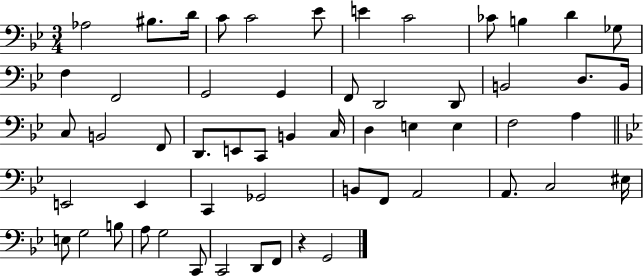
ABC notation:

X:1
T:
M:3/4
L:1/8
K:Bb clef=bass
_A,4 ^B,3/2 D/2 | C C4 E | =E2 C4 | _C =B,2 D2 _G, |
F,2 F,,4 | G,,4 G,,2 | F,, D,,4 D,, | =B,,4 D,3/2 =B,,/2 |
C, =B,,4 F,, | D,,3/2 =E,, C,, =B,,2 C,/2 | D,2 =E,2 =E,2 | F,4 A,2 ||
K:Bb clef=bass
=E,,4 =E,,2 | C,,2 _G,,4 | =B,, F,, A,,4 | A,,3/2 C,4 ^E,/2 |
=E, G,4 =B, | A, G,4 C,, | C,,4 D,, F,, | z2 G,,4 |]